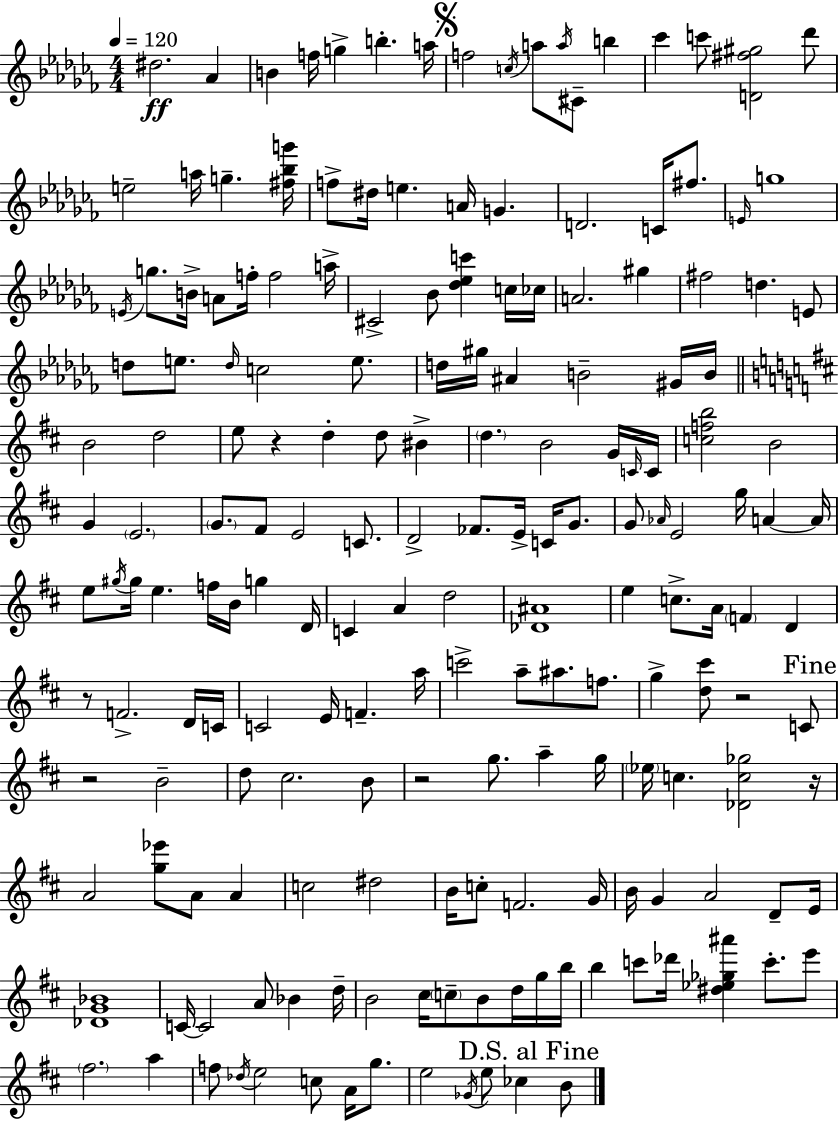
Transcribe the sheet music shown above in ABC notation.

X:1
T:
M:4/4
L:1/8
Q:1/4=120
K:Abm
!ff!^d6 A2 | =B2 =f/2 !accent!=g2 .=b3 =a/2 !segno!| =f4 {/=c/2} =a {/=a/2} !tenuto!^C =b2 | c'2 =c' [=D^f^g]4 _d' |
!tenuto!=e4 =a/2 !tenuto!=g3 [^fb=g']/2 | !accent!=f ^d/2 =e3 =A/2 =G3 | =D6 =C/2 ^f3/2 | {=E/2} =g8 |
{/=E/2} =g3/2 !accent!=B/2 =A .=f/2 =f4 !accent!=a/2 | !accent!^C4 B [de=c']2 =c/2 _c/2 | =A6 ^g2 | ^f4 =d3 =E |
=d =e3/2 {=d/2} =c4 =e3/2 | =d/2 ^g/2 ^A2 !tenuto!=B4 ^G/2 =B/2 ||
K:D
B4 d4 | e z2 .d2 d !accent!^B2 | d3 B4 G/2 {=C/2} =C/2 | [=c=fb]4 B4 |
G2 E6 | G3/2 F E4 =C3/2 | !accent!D4 _F3/2 !accent!E/2 =C/2 G3/2 | G {_A/2} E4 g/2 =A2- =A/2 |
e {/^g/2} ^g/2 e3 =f/2 B/2 =g2 D/2 | =C2 A2 d4 | [_D^A]8 | e2 !accent!=c3/2 A/2 =F2 D2 |
z !accent!=F6 D/2 =C/2 | =C4 E/2 !tenuto!=F3 a/2 | !accent!=c'4 !tenuto!a ^a3/2 =f3/2 | !accent!g2 [dc'] z4 =C "^Fine"|
z4 !tenuto!B4 | d c6 B | z4 g3/2 !tenuto!a2 g/2 | _e/2 =c3 [_D=c_g]4 z/2 |
A4 [g_e'] A A2 | =c4 ^d4 | B/2 .=c =F6 G/2 | B/2 G2 A4 !tenuto!D E/2 |
[_DG_B]8 | =C/2- =C4 A _B2 !tenuto!d/2 | B4 c/2 !tenuto!=c B d/2 g/2 b/2 | b2 =c' _d'/2 [^d_e_g^a']2 .=c'3/2 =e' |
f6 a2 | =f {/_d/2} e4 =c A/2 g3/2 | e4 {/_G/2} e _c2 B "^D.S. al Fine"|]